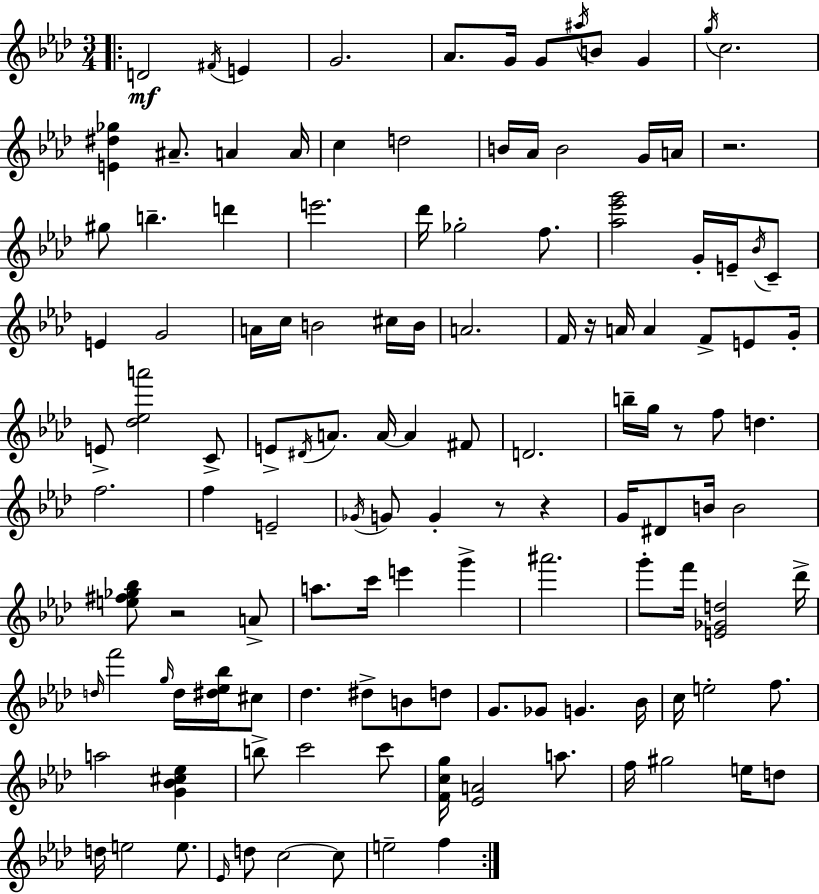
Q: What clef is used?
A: treble